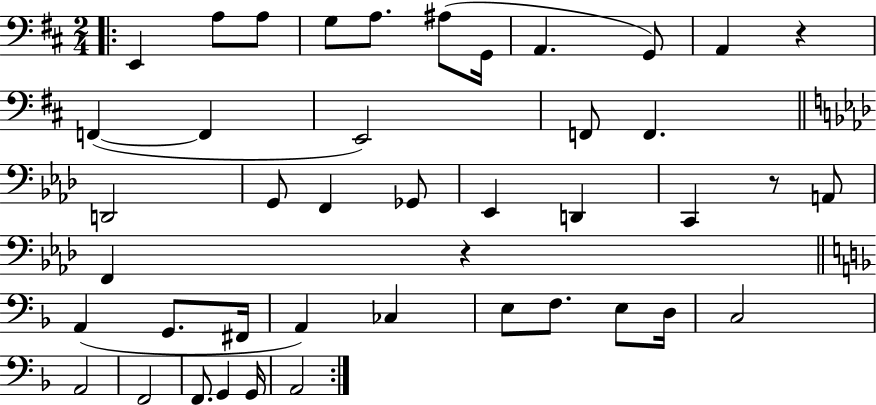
{
  \clef bass
  \numericTimeSignature
  \time 2/4
  \key d \major
  \repeat volta 2 { \bar ".|:" e,4 a8 a8 | g8 a8. ais8( g,16 | a,4. g,8) | a,4 r4 | \break f,4~( f,4 | e,2) | f,8 f,4. | \bar "||" \break \key aes \major d,2 | g,8 f,4 ges,8 | ees,4 d,4 | c,4 r8 a,8 | \break f,4 r4 | \bar "||" \break \key d \minor a,4( g,8. fis,16 | a,4) ces4 | e8 f8. e8 d16 | c2 | \break a,2 | f,2 | f,8. g,4 g,16 | a,2 | \break }
}